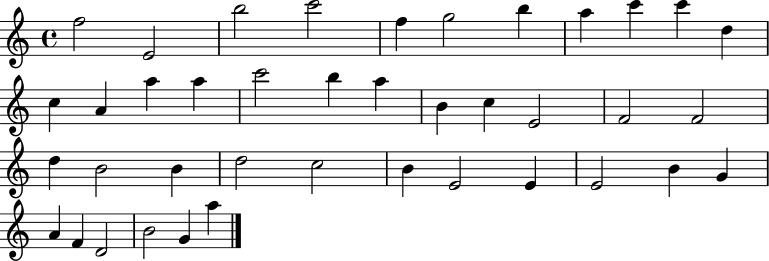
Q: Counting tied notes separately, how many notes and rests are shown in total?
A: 40